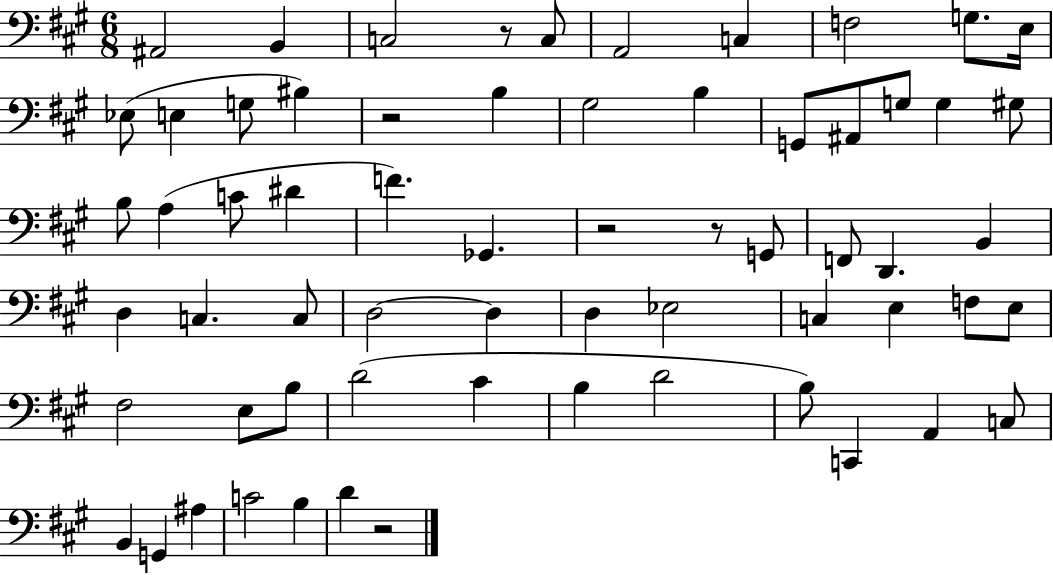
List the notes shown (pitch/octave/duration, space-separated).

A#2/h B2/q C3/h R/e C3/e A2/h C3/q F3/h G3/e. E3/s Eb3/e E3/q G3/e B#3/q R/h B3/q G#3/h B3/q G2/e A#2/e G3/e G3/q G#3/e B3/e A3/q C4/e D#4/q F4/q. Gb2/q. R/h R/e G2/e F2/e D2/q. B2/q D3/q C3/q. C3/e D3/h D3/q D3/q Eb3/h C3/q E3/q F3/e E3/e F#3/h E3/e B3/e D4/h C#4/q B3/q D4/h B3/e C2/q A2/q C3/e B2/q G2/q A#3/q C4/h B3/q D4/q R/h